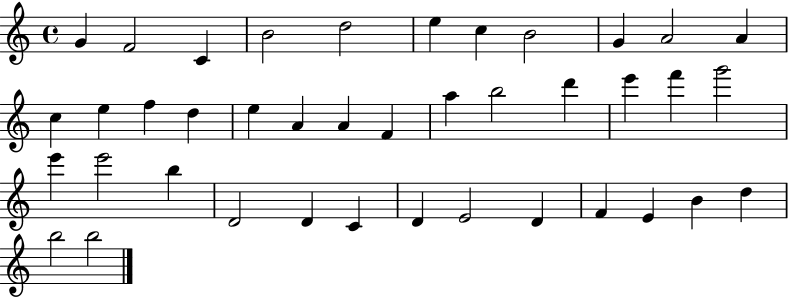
{
  \clef treble
  \time 4/4
  \defaultTimeSignature
  \key c \major
  g'4 f'2 c'4 | b'2 d''2 | e''4 c''4 b'2 | g'4 a'2 a'4 | \break c''4 e''4 f''4 d''4 | e''4 a'4 a'4 f'4 | a''4 b''2 d'''4 | e'''4 f'''4 g'''2 | \break e'''4 e'''2 b''4 | d'2 d'4 c'4 | d'4 e'2 d'4 | f'4 e'4 b'4 d''4 | \break b''2 b''2 | \bar "|."
}